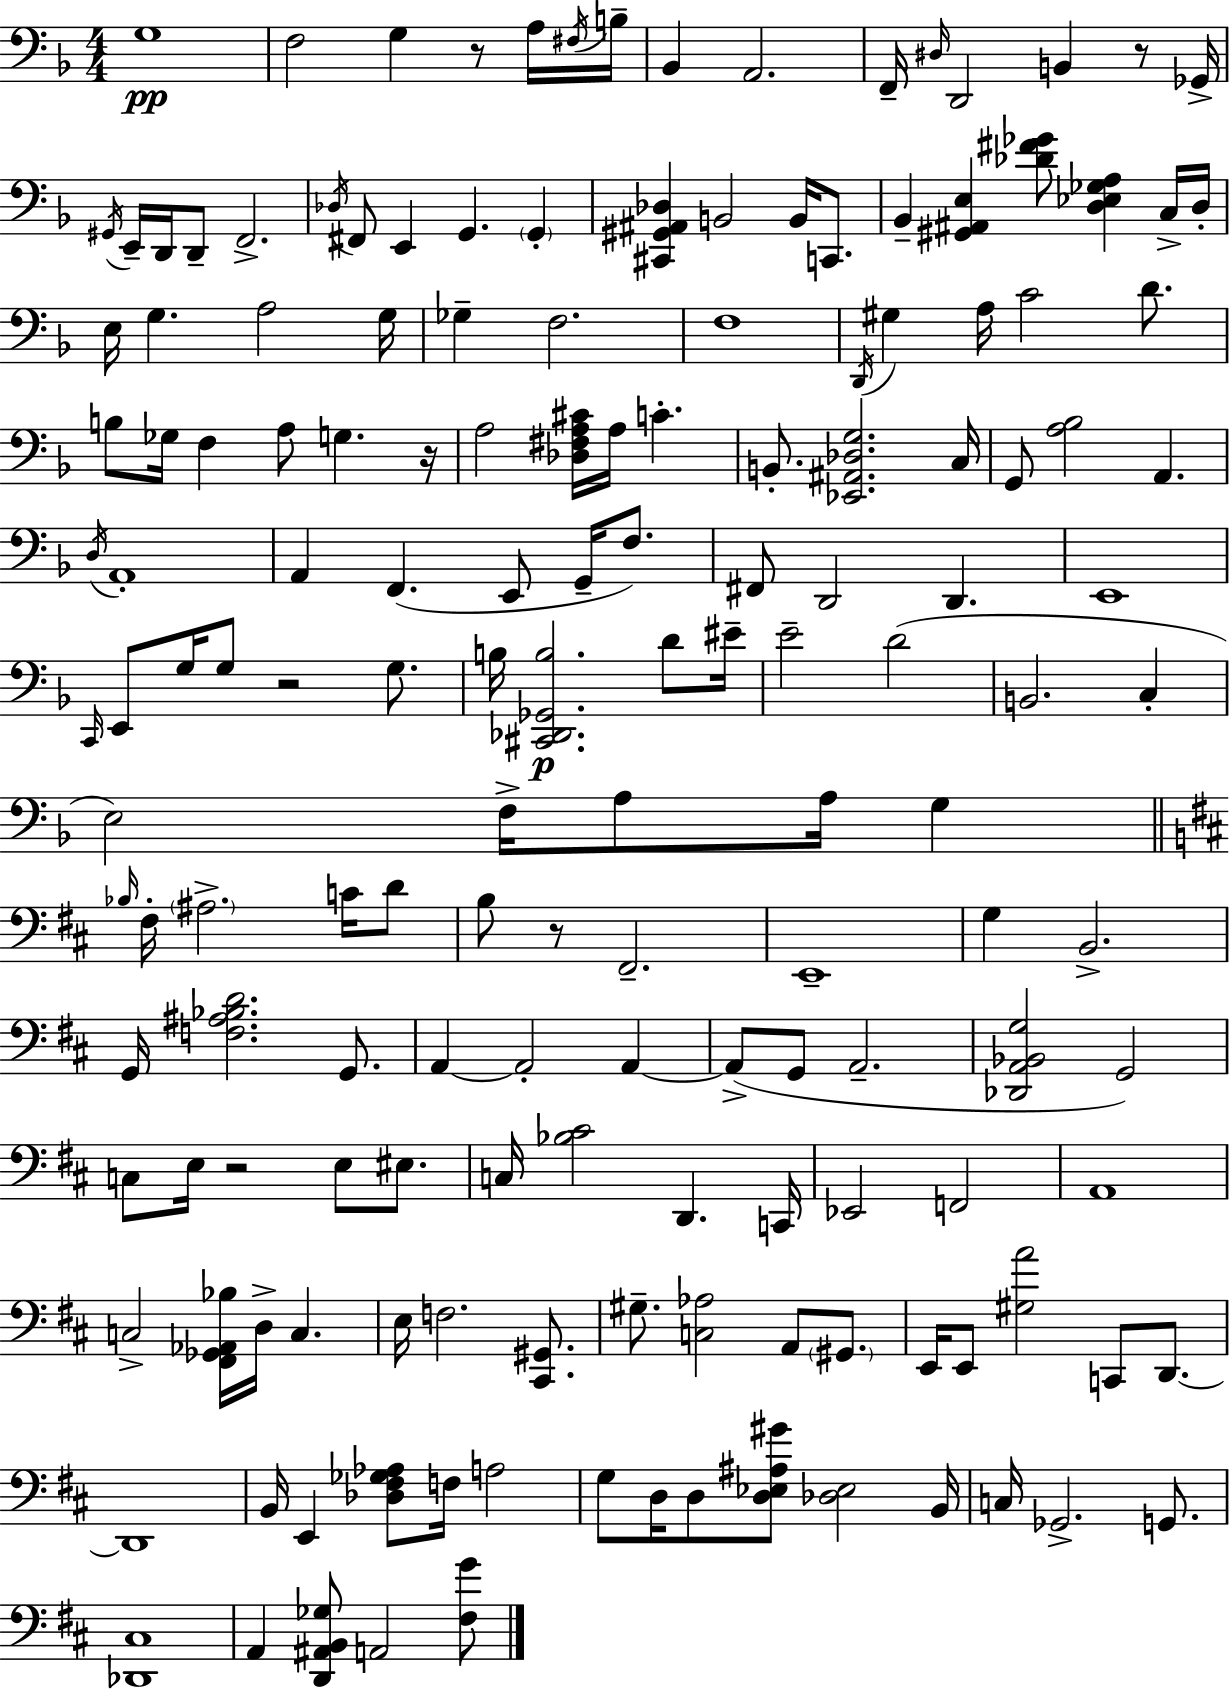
{
  \clef bass
  \numericTimeSignature
  \time 4/4
  \key f \major
  g1\pp | f2 g4 r8 a16 \acciaccatura { fis16 } b16-- | bes,4 a,2. | f,16-- \grace { dis16 } d,2 b,4 r8 ges,16-> | \break \acciaccatura { gis,16 } e,16-- d,16 d,8-- f,2.-> | \acciaccatura { des16 } fis,8 e,4 g,4. \parenthesize g,4-. | <cis, gis, ais, des>4 b,2 b,16 c,8. | bes,4-- <gis, ais, e>4 <des' fis' ges'>8 <d ees ges a>4 c16-> d16-. | \break e16 g4. a2 g16 | ges4-- f2. | f1 | \acciaccatura { d,16 } gis4 a16 c'2 d'8. | \break b8 ges16 f4 a8 g4. r16 | a2 <des fis a cis'>16 a16 c'4.-. | b,8.-. <ees, ais, des g>2. c16 | g,8 <a bes>2 a,4. | \break \acciaccatura { d16 } a,1-. | a,4 f,4.( e,8 g,16-- f8.) | fis,8 d,2 d,4. | e,1 | \break \grace { c,16 } e,8 g16 g8 r2 g8. | b16 <cis, des, ges, b>2.\p d'8 eis'16-- | e'2-- d'2( | b,2. c4-. | \break e2) f16-> a8 a16 g4 | \bar "||" \break \key b \minor \grace { bes16 } fis16-. \parenthesize ais2.-> c'16 d'8 | b8 r8 fis,2.-- | e,1-- | g4 b,2.-> | \break g,16 <f ais bes d'>2. g,8. | a,4~ a,2-. a,4~ | a,8->( g,8 a,2.-- | <des, a, bes, g>2 g,2) | \break c8 e16 r2 e8 eis8. | c16 <bes cis'>2 d,4. c,16 | ees,2 f,2 | a,1 | \break c2-> <fis, ges, aes, bes>16 d16-> c4. | e16 f2. <cis, gis,>8. | gis8.-- <c aes>2 a,8 \parenthesize gis,8. | e,16 e,8 <gis a'>2 c,8 d,8.~ | \break d,1 | b,16 e,4 <des fis ges aes>8 f16 a2 | g8 d16 d8 <d ees ais gis'>8 <des ees>2 b,16 | c16 ges,2.-> g,8. | \break <des, cis>1 | a,4 <d, ais, b, ges>8 a,2 <fis g'>8 | \bar "|."
}